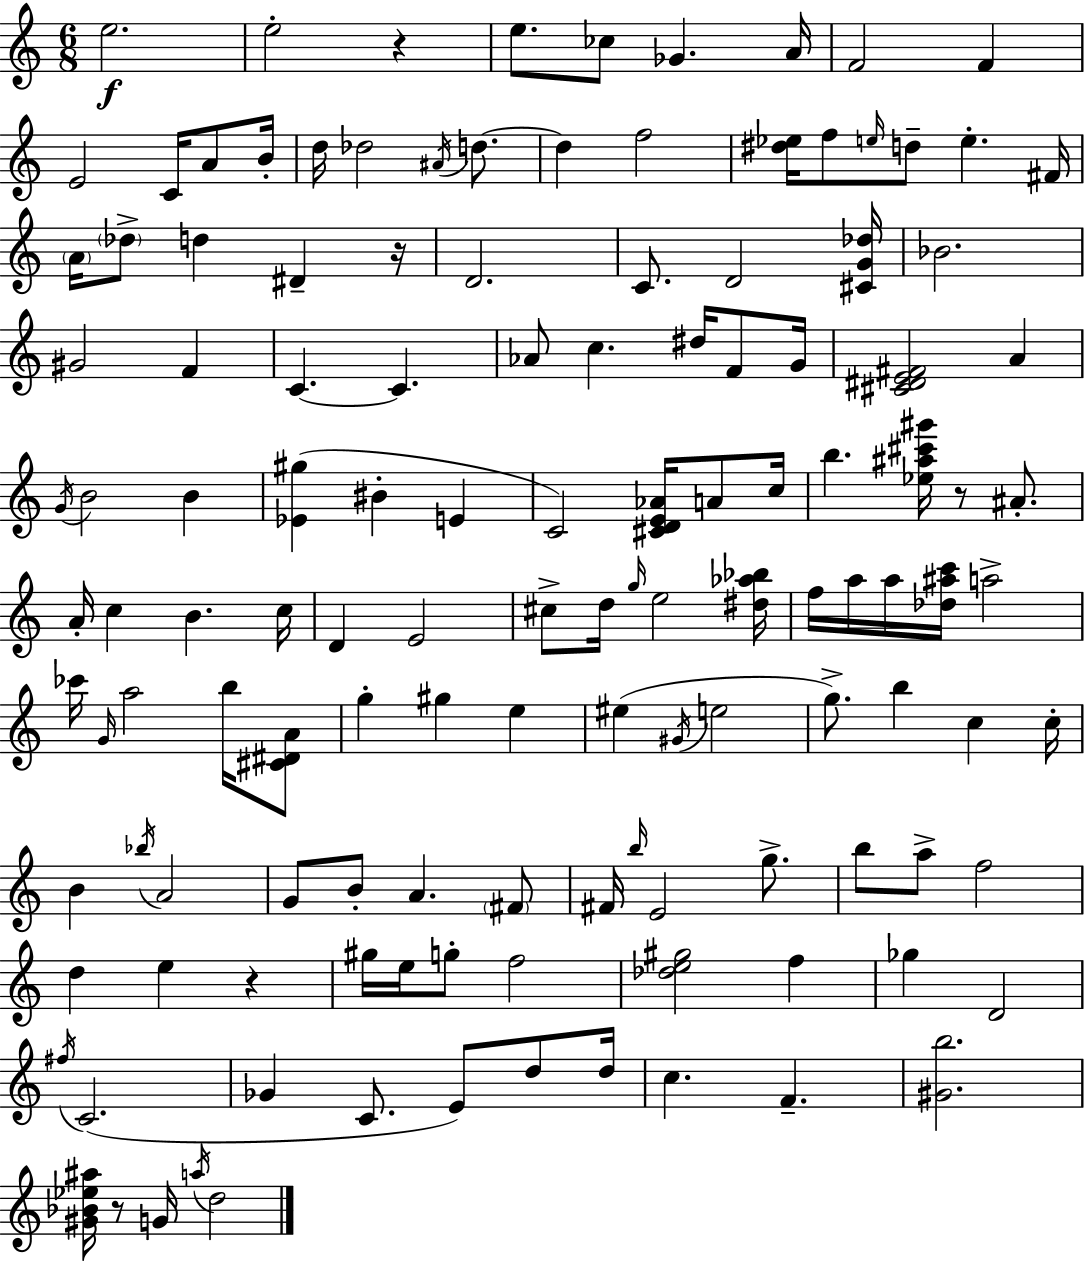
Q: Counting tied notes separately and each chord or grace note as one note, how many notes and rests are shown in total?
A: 131